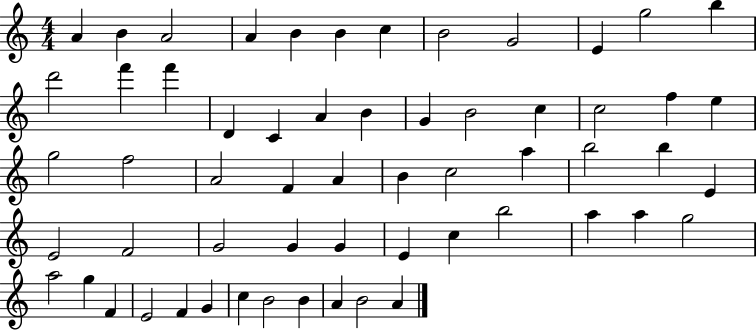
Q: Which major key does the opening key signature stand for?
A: C major